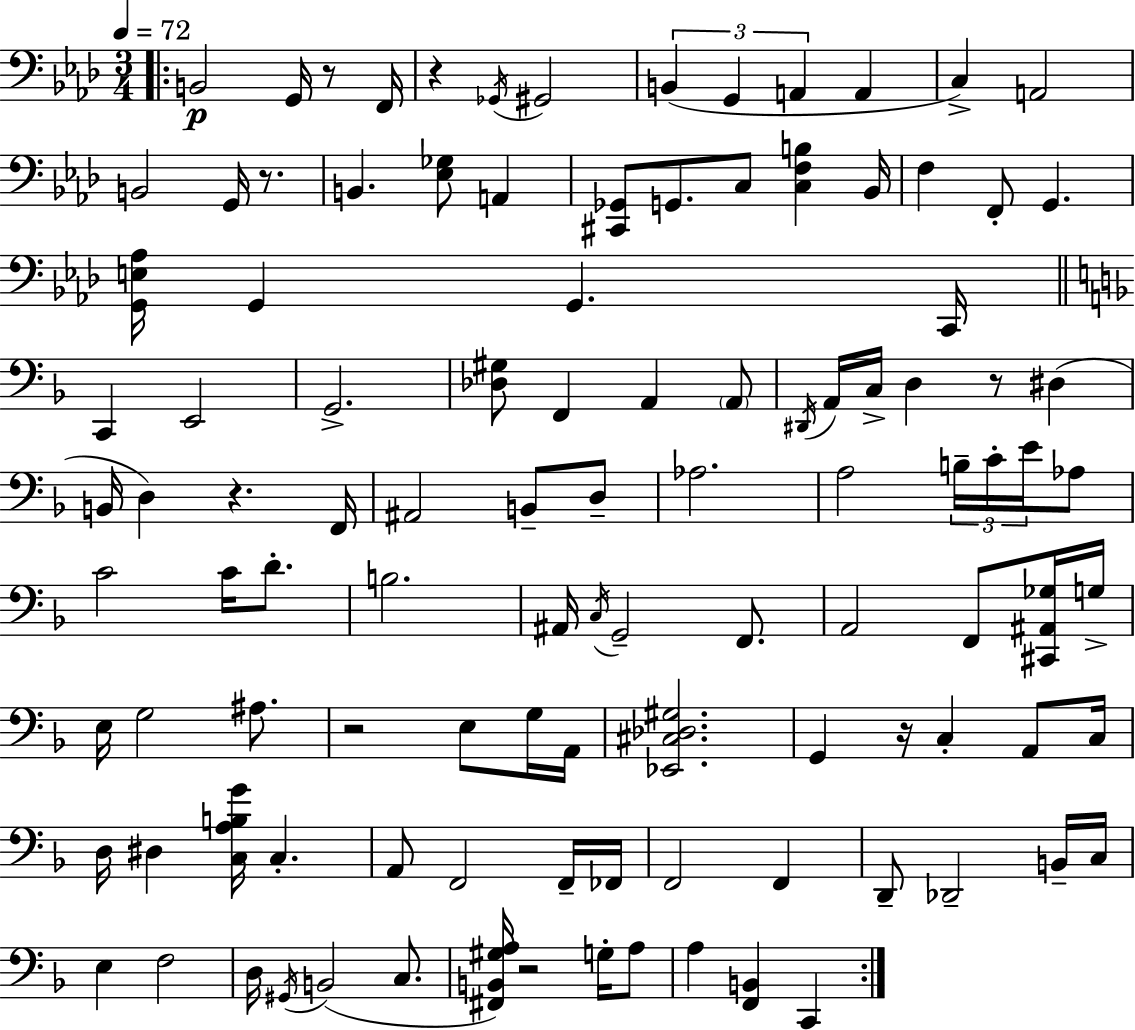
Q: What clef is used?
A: bass